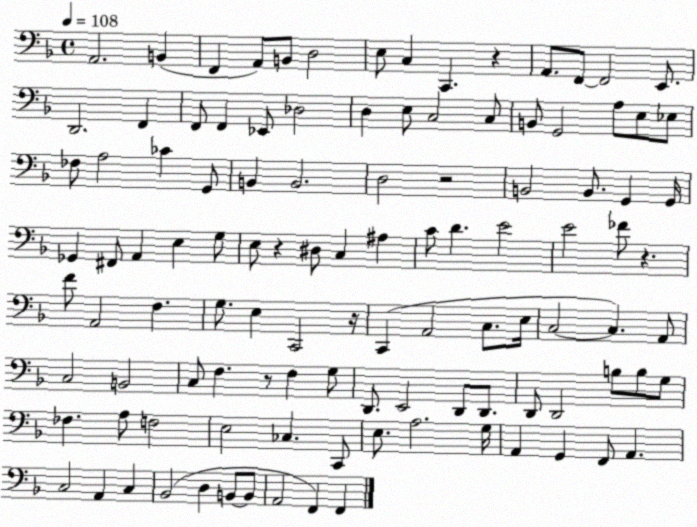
X:1
T:
M:C
L:1/8
Q:1/4=108
K:F clef=bass
A,,6 (=B,,2 | F,,2 A,,) =B,, D,4 | E, C,2 C,,3 z2 | A,,3/2 F,,- F,,4 E,,3/2 |
D,,6 F,,2 | F,, F,,2 _E,, _D,4 | D,2 E, C,4 C, | =B,, G,,4 A, E, _E, |
_F, A,4 _C2 G,, | =B,,2 =B,,6 | D,4 z4 | =B,,4 =B,,3/2 G,,2 G,,/2 |
_G,,2 ^F,, A,,2 E,2 =G, | E, z2 ^D, C,2 ^A,2 | C D3 E4 | E4 _F z3 |
F A,,4 F,3 | G,3/2 E,2 C,,4 z/2 | (C,,2 A,,4 C,3/2 E,/2 | C,4- C,3) A,, |
C,4 =B,,4 | C, F,3 z F,2 G, | D,,3/2 E,,4 D,, D,,3/2 | D,, D,,4 =B, =B, G, |
_F,3 A, =F,4 | E,4 _C,3 =C,, | E,3/2 A,6 G,/2 | A,,2 G,,2 F,, A,,3 |
C,4 A,,2 C,2 | (B,,4 D,2 =B,,- =B,, | A,,4 F,,2) F,,2 |]